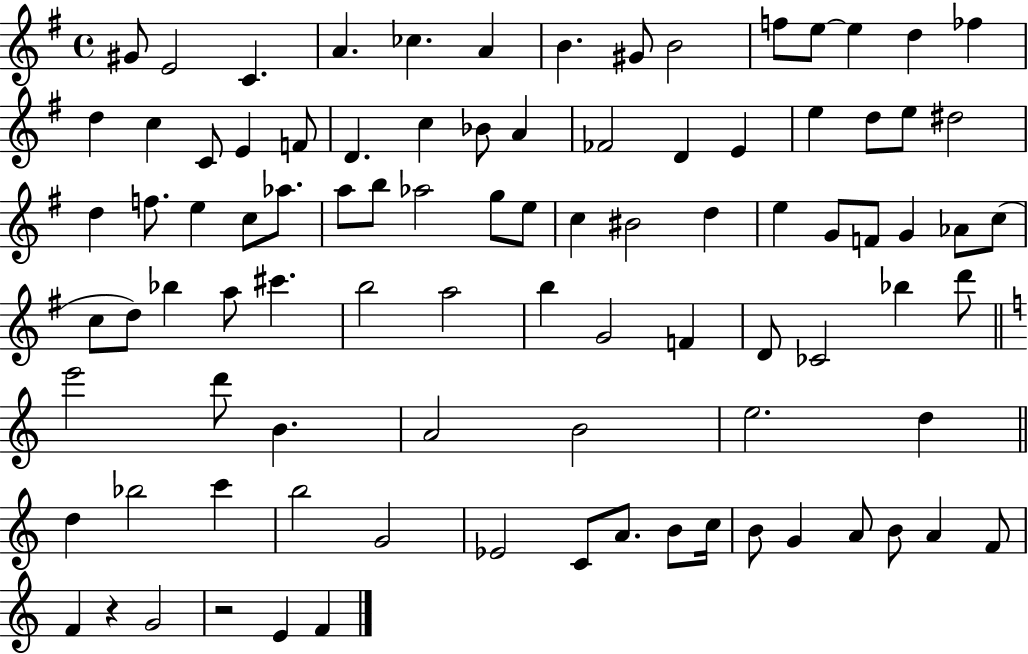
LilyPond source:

{
  \clef treble
  \time 4/4
  \defaultTimeSignature
  \key g \major
  gis'8 e'2 c'4. | a'4. ces''4. a'4 | b'4. gis'8 b'2 | f''8 e''8~ e''4 d''4 fes''4 | \break d''4 c''4 c'8 e'4 f'8 | d'4. c''4 bes'8 a'4 | fes'2 d'4 e'4 | e''4 d''8 e''8 dis''2 | \break d''4 f''8. e''4 c''8 aes''8. | a''8 b''8 aes''2 g''8 e''8 | c''4 bis'2 d''4 | e''4 g'8 f'8 g'4 aes'8 c''8( | \break c''8 d''8) bes''4 a''8 cis'''4. | b''2 a''2 | b''4 g'2 f'4 | d'8 ces'2 bes''4 d'''8 | \break \bar "||" \break \key a \minor e'''2 d'''8 b'4. | a'2 b'2 | e''2. d''4 | \bar "||" \break \key c \major d''4 bes''2 c'''4 | b''2 g'2 | ees'2 c'8 a'8. b'8 c''16 | b'8 g'4 a'8 b'8 a'4 f'8 | \break f'4 r4 g'2 | r2 e'4 f'4 | \bar "|."
}